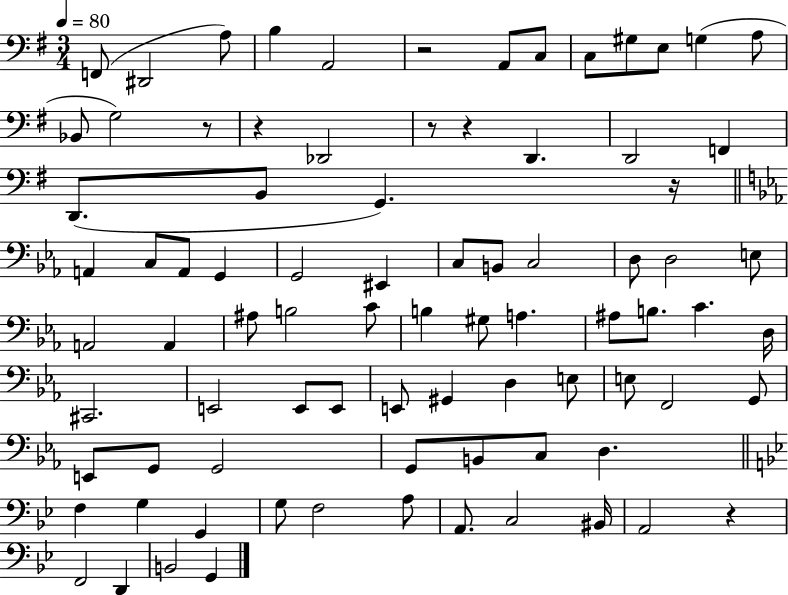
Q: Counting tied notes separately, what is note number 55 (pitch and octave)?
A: F2